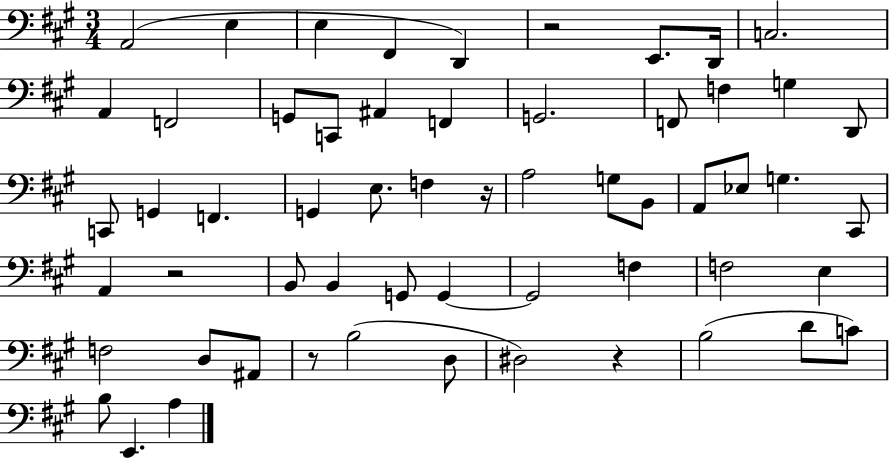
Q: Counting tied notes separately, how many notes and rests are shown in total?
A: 58